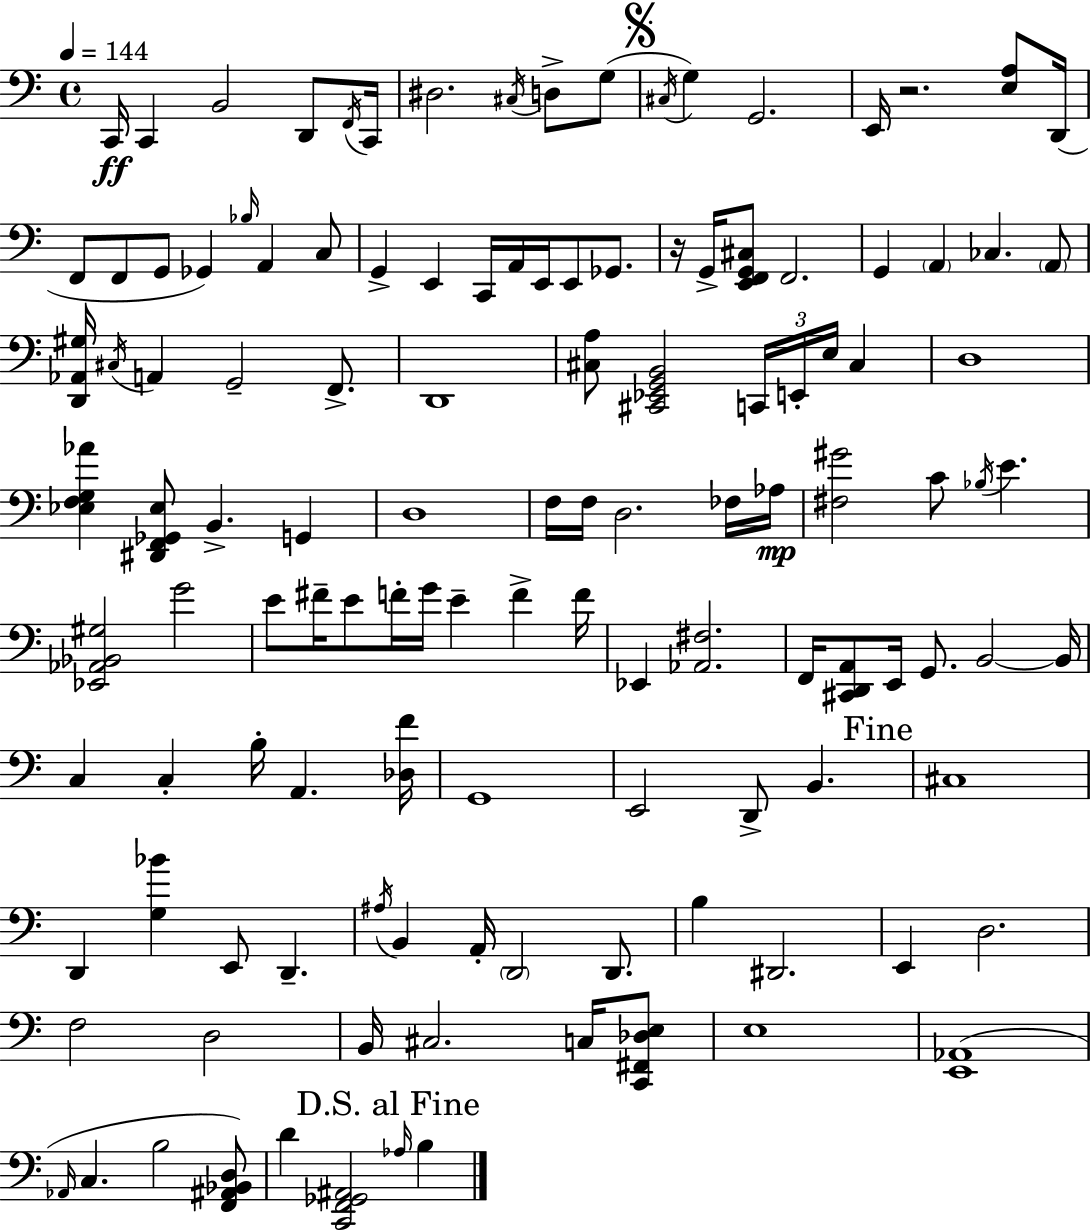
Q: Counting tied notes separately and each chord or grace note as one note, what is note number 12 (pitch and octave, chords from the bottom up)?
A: G3